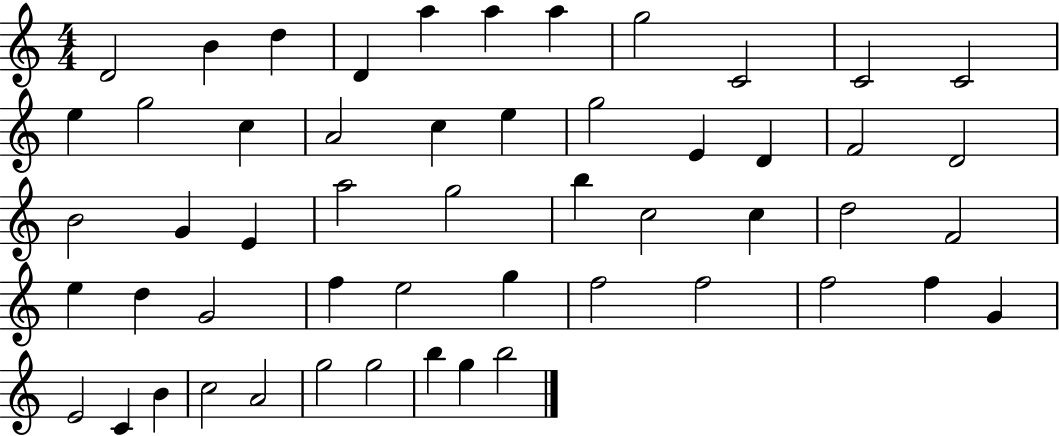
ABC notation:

X:1
T:
M:4/4
L:1/8
K:C
D4 B2 d2 | D2 a2 a2 a2 | g4 C4 | C4 C4 |
e2 g4 c2 | A4 c2 e2 | g4 E2 D2 | F4 D4 |
B4 G2 E2 | a4 g4 | b2 c4 c2 | d4 F4 |
e2 d2 G4 | f2 e4 g2 | f4 f4 | f4 f2 G2 |
E4 C2 B2 | c4 A4 | g4 g4 | b2 g2 b4 |]